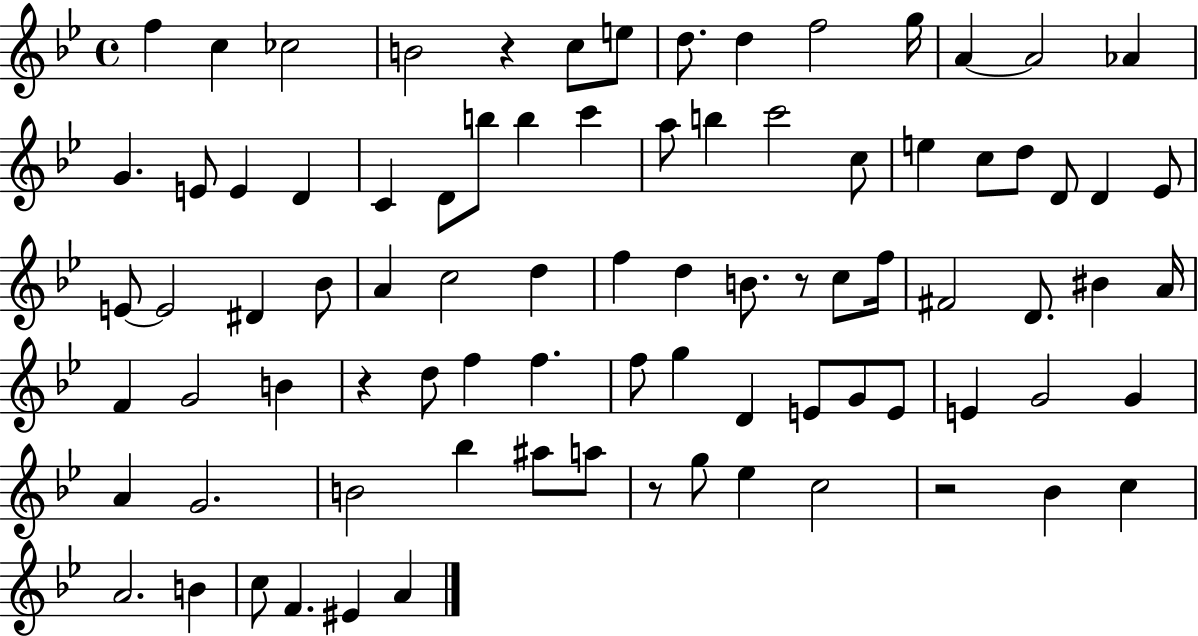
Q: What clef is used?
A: treble